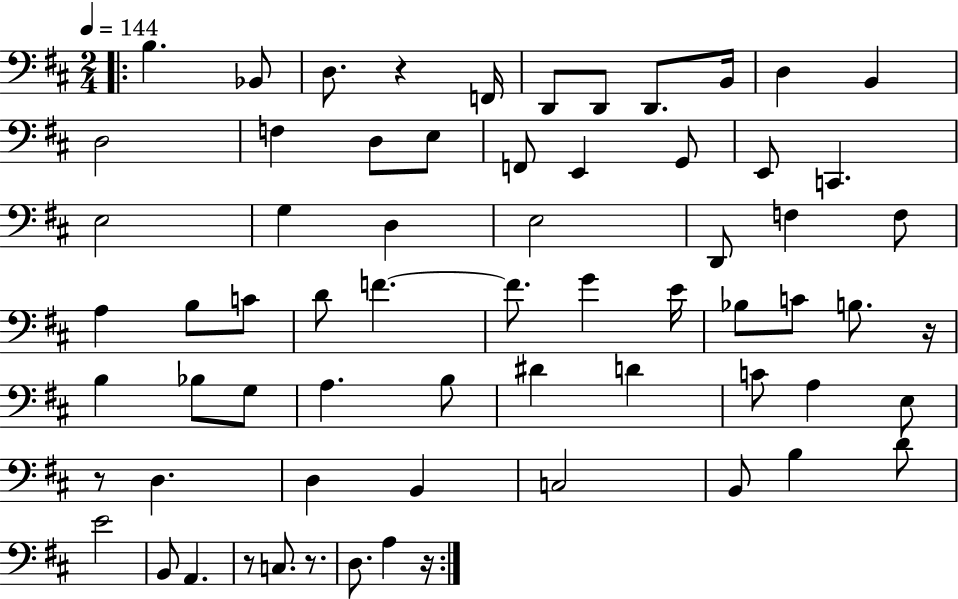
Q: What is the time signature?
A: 2/4